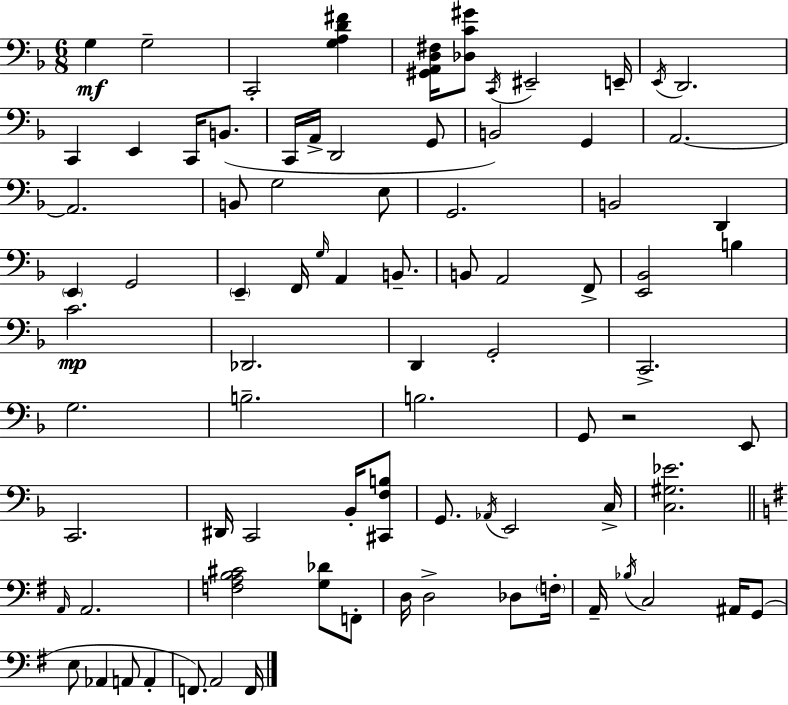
X:1
T:
M:6/8
L:1/8
K:F clef=bass
!mf!G,2 !tenuto!G,4 | .C,,4 [G,A,D^F]2 | [^G,,A,,D,^F,]/2 [_D,C^G] {/C,,/2} !tenuto!^E,,4 !tenuto!=E,,/2 | {/E,,/2} D,,6 |
C,,2 E,,2 C,,/2 (=B,,3/2 | C,,/2 !accent!A,,/2 D,,4 G,, | =B,,4) G,,2 | A,,6- |
A,,6 | =B,, G,4 E, | G,,6 | =B,,4 D,,2 |
E,,2 G,,4 | !tenuto!E,,2 F,,/2 {G,/2} A,,2 !tenuto!=B,,3/2 | =B,, A,,4 !accent!F,, | [E,,B,,]4 =B,2 |
!mp!C6 | _D,,6 | D,,2 .G,,4 | !accent!C,,6 |
G,6 | !tenuto!=B,6 | =B,6 | G,, z4 E,, |
C,,6 | ^D,,/2 C,,4 .B,,/2 [^C,,F,=B,] | G,,3/2 {/_A,,/2} E,,4 !accent!C,/2 | [C,^G,_E]6 ||
K:Em clef=bass
{A,,/2} A,,6 | [=F,A,B,^C]4 [G,_D] .=F,, | D,/2 !accent!D,4 _D, .=F,/2 | !tenuto!A,,/2 {/_B,/2} C,4 ^A,,/2 (G,, |
E, _A,,2 =A,, .=A,,2 | =F,,3/2) A,,4 =F,,/2 |]